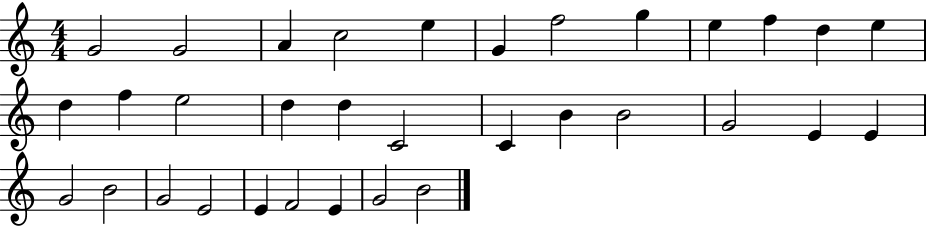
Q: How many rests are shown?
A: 0